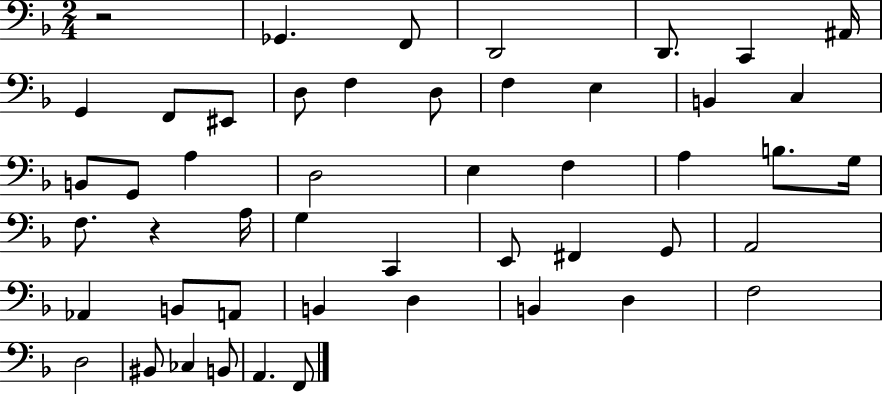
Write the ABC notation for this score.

X:1
T:
M:2/4
L:1/8
K:F clef=bass
z4 | _G,,3 F,, | D,,4 | D,,3/2 C,,2 ^A,,/2 |
G,,2 F,, ^E,, | D, F,2 D, | F,2 E,2 | =B,,2 C,2 |
=B,, G,, A,2 | D,4 | E,2 F,2 | A,2 =B,3/2 G,/2 |
F,3/2 z2 A,/2 | G,2 C,,2 | E,, ^F,,2 G,, | A,,4 |
_A,,2 =B,, =A,, | =B,,2 D,2 | =B,,2 D,2 | F,4 |
D,4 | ^B,, _C,2 =B,, | A,,3 F,, |]